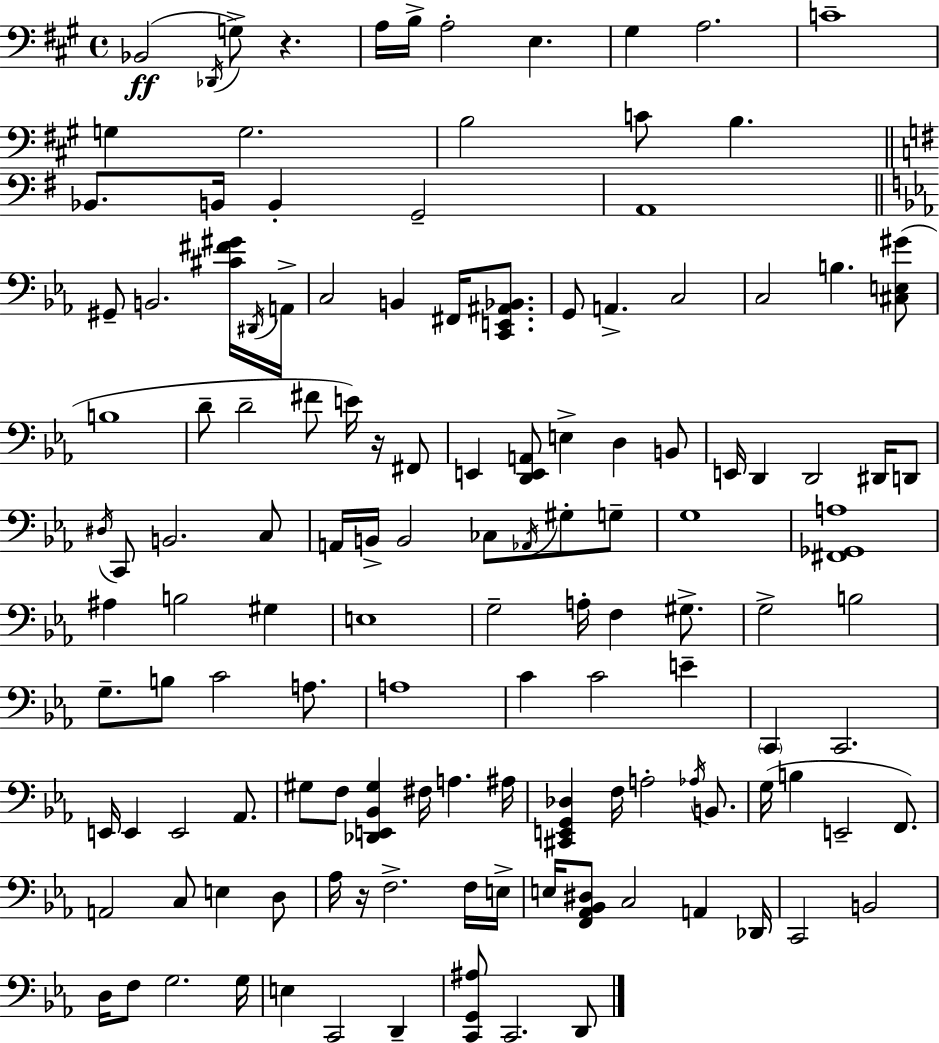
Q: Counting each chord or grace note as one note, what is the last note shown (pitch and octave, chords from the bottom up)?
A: D2